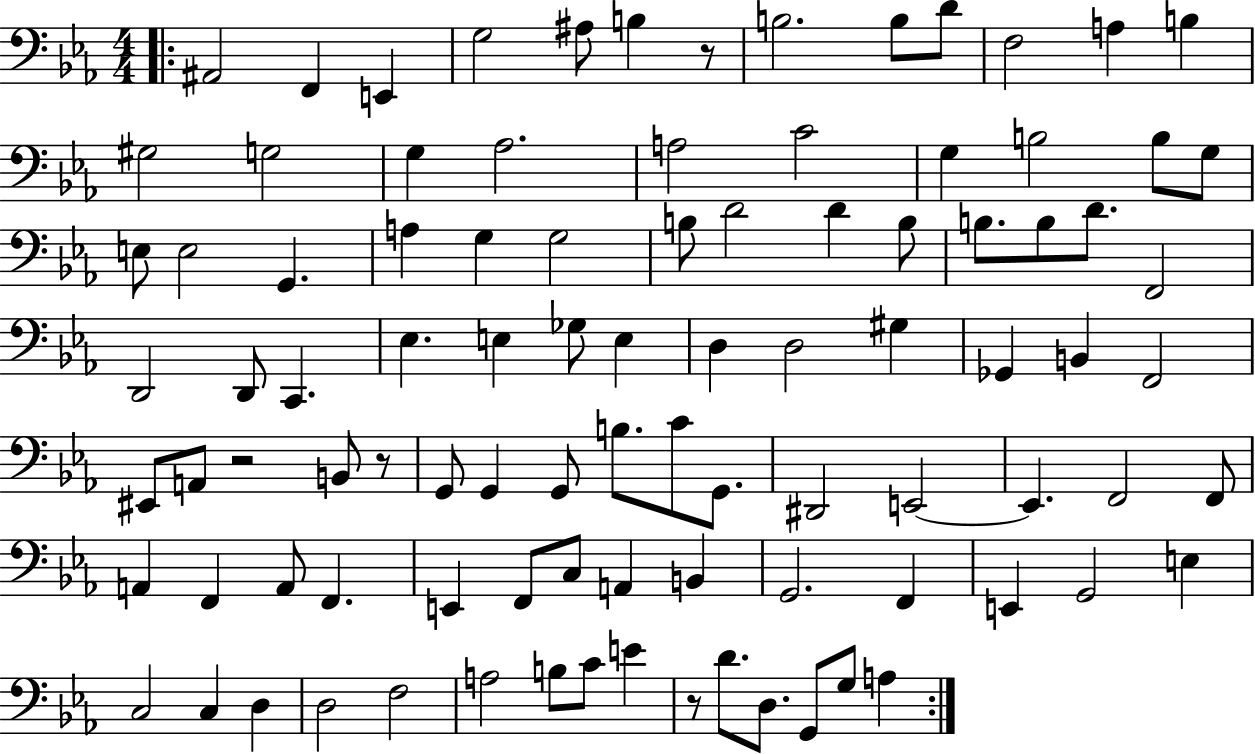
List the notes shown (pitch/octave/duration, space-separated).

A#2/h F2/q E2/q G3/h A#3/e B3/q R/e B3/h. B3/e D4/e F3/h A3/q B3/q G#3/h G3/h G3/q Ab3/h. A3/h C4/h G3/q B3/h B3/e G3/e E3/e E3/h G2/q. A3/q G3/q G3/h B3/e D4/h D4/q B3/e B3/e. B3/e D4/e. F2/h D2/h D2/e C2/q. Eb3/q. E3/q Gb3/e E3/q D3/q D3/h G#3/q Gb2/q B2/q F2/h E#2/e A2/e R/h B2/e R/e G2/e G2/q G2/e B3/e. C4/e G2/e. D#2/h E2/h E2/q. F2/h F2/e A2/q F2/q A2/e F2/q. E2/q F2/e C3/e A2/q B2/q G2/h. F2/q E2/q G2/h E3/q C3/h C3/q D3/q D3/h F3/h A3/h B3/e C4/e E4/q R/e D4/e. D3/e. G2/e G3/e A3/q